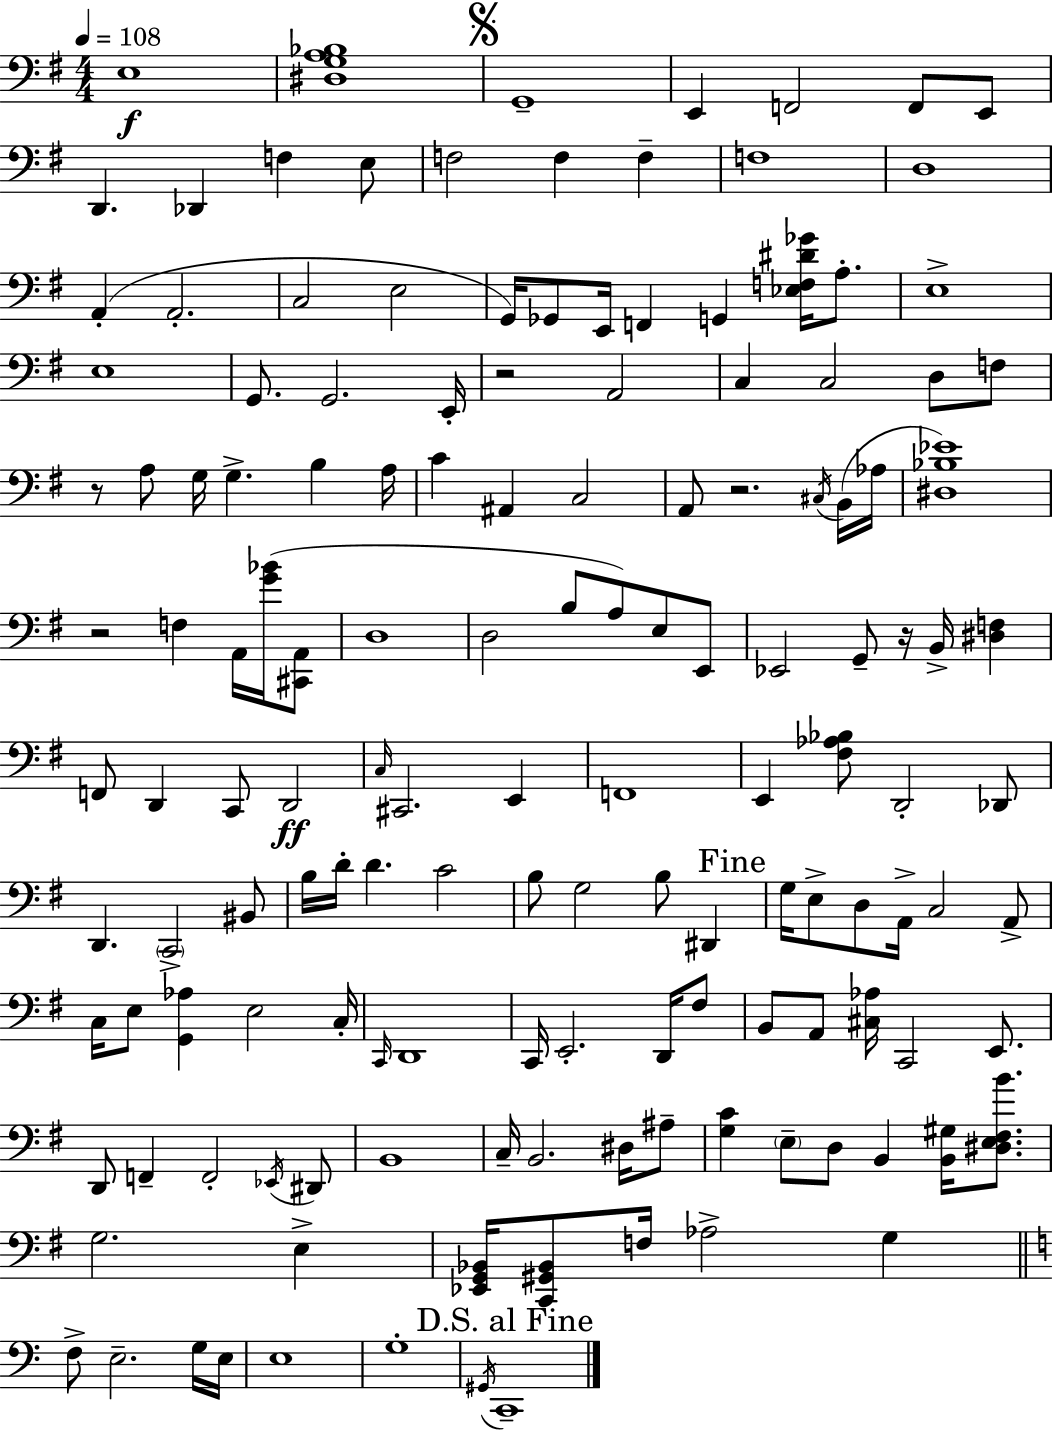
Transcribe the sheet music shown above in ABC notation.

X:1
T:
M:4/4
L:1/8
Q:1/4=108
K:Em clef=bass
!f!E,8 | [^D,G,A,_B,]8 !segno!| !tenuto!G,,8 | E,,2 =F,,4 =F,, E,, |
D,,3 _D,,2 =F,2 E, | =F,4 =F,2 !tenuto!=F,2 | =F,8 | D,8 |
(.A,,2 .A,,6 | C,4 E,4 | G,,/2) _G,, E,,/2 =F,,2 =G,,2 [_E,=F,^D_G]/2 .A,3/2 | !accent!E,8 |
E,8 | G,,3/2 G,,6 .E,,/2 | z4 A,,4 | C,2 C,4 D, =F, |
z A, G,/2 !accent!G,3 B,2 A,/2 | C2 ^A,,2 C,4 | A,, z6 {/^C,/2} (B,,/2 _A,/2 | [^D,_B,_E]8) |
z4 =F,2 A,,/2 ([G_B]/2 [^C,,A,,] | D,8 | D,4 B, A,) E, E,, | _E,,4 !tenuto!G,, z/2 !accent!B,,/2 [^D,=F,]2 |
=F,, D,,2 C,, !ff!D,,4 | {C,/2} ^C,,6 E,,2 | =F,,8 | E,,2 [F,_A,_B,] .D,,4 _D,, |
D,,3 !accent!C,,4 ^B,, | B,/2 .D/2 D3 C4 | B, G,4 B, ^D,,2 "^Fine"| G,/2 !accent!E, D, !accent!A,,/2 C,4 !accent!A,, |
C,/2 E, [G,,_A,]2 E,4 .C,/2 | {C,,/2} D,,8 | C,,/2 .E,,6 D,,/2 F, | B,, A,, [^C,_A,]/2 =C,,4 E,,3/2 |
D,, !tenuto!=F,,2 .=F,,4 {/_E,,/2} ^D,, | B,,8 | !tenuto!C,/2 B,,6 ^D,/2 !tenuto!^A, | [G,C]2 !tenuto!E, D, B,,2 [B,,^G,]/2 [^D,E,F,B]3/2 |
G,6 !accent!E,2 | [_E,,G,,_B,,]/2 [C,,^G,,_B,,] =F,/2 !accent!_A,4 =G,2 ||
K:Am clef=bass
!accent!F, !tenuto!E,6 G,/2 E,/2 | E,8 | .G,8 | {/^G,,/2} !tenuto!C,,8 "^D.S. al Fine"|]